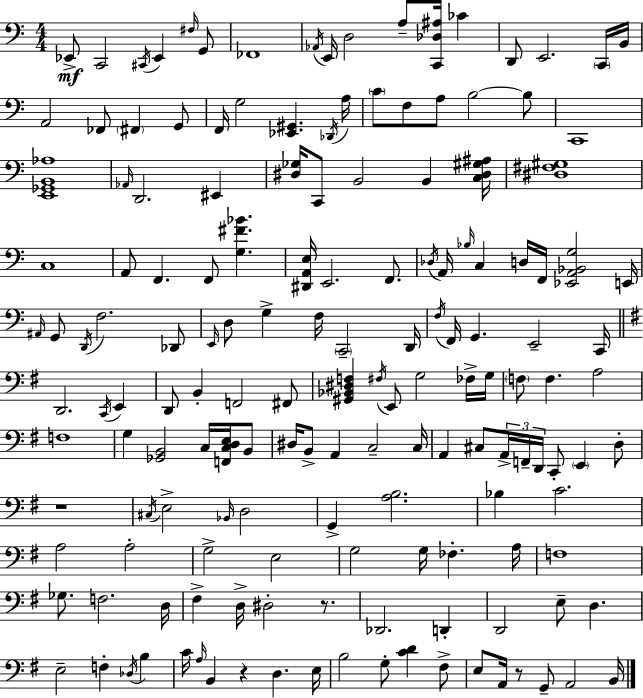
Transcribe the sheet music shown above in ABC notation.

X:1
T:
M:4/4
L:1/8
K:C clef=bass
!mf!!accent!_E,, C,,4 {/^C,,/2} _E,,2 {^F,/2} G,, | _F,,8 | {/_A,,/2} E,,/2 D,4 !tenuto!=A, [C,,_D,^A,]/2 _C2 | D,, E,,6 C,,/2 B,,/2 |
A,,4 _F,, ^F,,2 G,, | F,,/2 G,4 [_E,,^G,,]3 {/_D,,/2} A,/2 | C F, A, B,4- B, | C,,8 |
[E,,_G,,B,,_A,]8 | {_A,,/2} D,,6 ^E,,2 | [^D,_G,]/2 C,, B,,4 B,,2 [C,^D,^G,^A,]/2 | [^D,^F,^G,]8 |
C,8 | A,, F,,3 F,, [G,^F_B]3 | [^D,,A,,E,]/2 E,,6 F,,3/2 | {/_D,/2} A,,/2 {_B,/2} C,2 =D,/2 F,,/2 [_E,,A,,_B,,G,]4 =E,,/2 |
{^A,,/2} G,, {/D,,/2} F,6 _D,, | {E,,/2} D, !accent!G,2 F,/2 !tenuto!C,,4 D,,/2 | {/F,/2} F,,/2 G,,3 !tenuto!E,,4 C,,/2 ||
K:Em clef=bass
D,,6 {/C,,/2} E,,2 | D,, .B,,2 =F,,4 ^F,, | [^G,,_B,,^D,=F,]2 {/^F,/2} E,, =G,4 !accent!_F,/2 =G,/2 | =F, =F,3 A,4 |
=F,8 | G,2 [_G,,B,,]4 C,/2 [=F,,C,D,E,]/2 B,, | ^D,/2 !accent!B,, A,,2 !tenuto!C,4 C,/2 | A,,2 ^C, (3!accent!A,,/2 !tenuto!=F,,/2 D,,/2 .=C,, E,,2 .D, |
z8 | {/^C,/2} !accent!E,4 {_B,,/2} D,4 | !accent!G,,2 [A,B,]6 | _B,2 C6 |
A,4 .A,4 | !accent!G,4 E,4 | G,4 G,/2 ._F,3 A,/2 | =F,8 |
_G,3/2 =F,6 D,/2 | !accent!F,2 !accent!D,/2 .^D,4 z3/2 | _D,,6 .=D,,2 | D,,4 !tenuto!E, D,3 |
!tenuto!E,4 .=F,2 {/_D,/2} B,2 | C/2 {A,/2} B,,2 z2 D,3 E,/2 | B,4 .G, [CD]2 !accent!F, | E, A,,/2 z !tenuto!G,, A,,4 B,,/2 |]